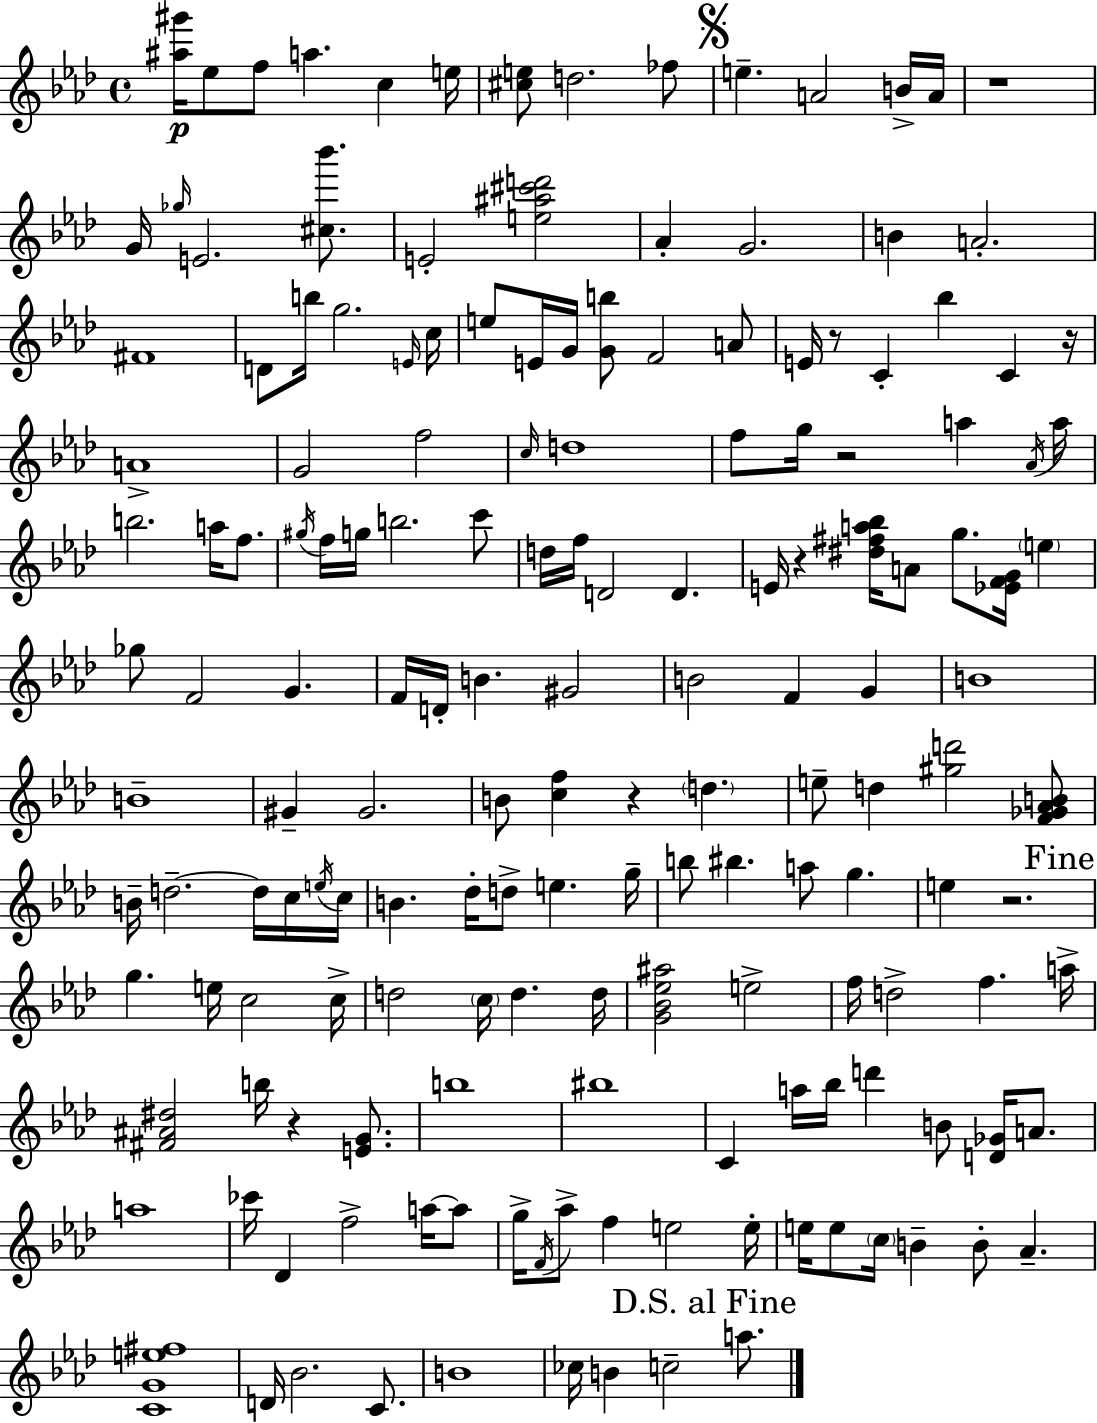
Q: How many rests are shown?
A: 8